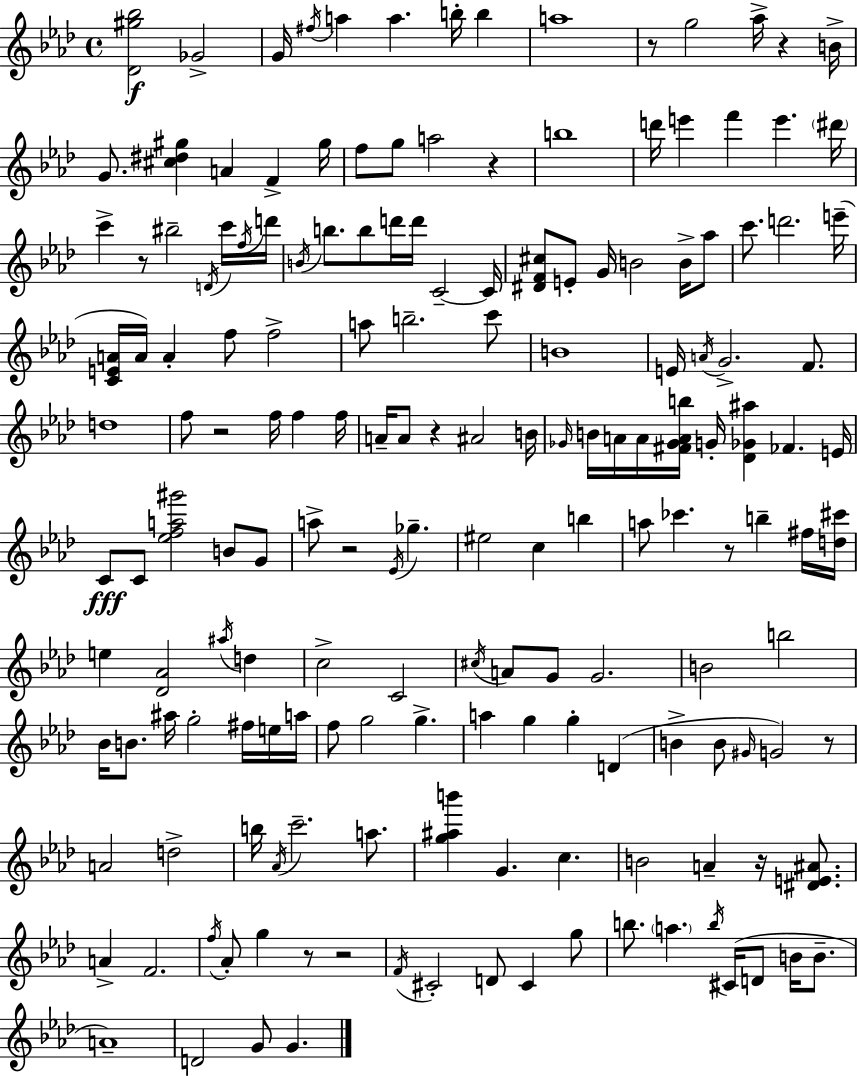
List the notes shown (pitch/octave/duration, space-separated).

[Db4,G#5,Bb5]/h Gb4/h G4/s {F#5/s} A5/q A5/q. B5/s B5/q A5/w R/e G5/h Ab5/s R/q B4/s G4/e. [C#5,D#5,G#5]/q A4/q F4/q G#5/s F5/e G5/e A5/h R/q B5/w D6/s E6/q F6/q E6/q. D#6/s C6/q R/e B#5/h {D4/s} C6/s {F5/s} D6/s {B4/s} B5/e. B5/e D6/s D6/s C4/h C4/s [D#4,F4,C#5]/e E4/e G4/s B4/h B4/s Ab5/e C6/e. D6/h. E6/s [C4,E4,A4]/s A4/s A4/q F5/e F5/h A5/e B5/h. C6/e B4/w E4/s {A4/s} G4/h. F4/e. D5/w F5/e R/h F5/s F5/q F5/s A4/s A4/e R/q A#4/h B4/s {Gb4/s} B4/s A4/s A4/s [F#4,Gb4,A4,B5]/s G4/s [Db4,Gb4,A#5]/q Fb4/q. E4/s C4/e C4/e [Eb5,F5,A5,G#6]/h B4/e G4/e A5/e R/h {Eb4/s} Gb5/q. E#5/h C5/q B5/q A5/e Cb6/q. R/e B5/q F#5/s [D5,C#6]/s E5/q [Db4,Ab4]/h {A#5/s} D5/q C5/h C4/h {C#5/s} A4/e G4/e G4/h. B4/h B5/h Bb4/s B4/e. A#5/s G5/h F#5/s E5/s A5/s F5/e G5/h G5/q. A5/q G5/q G5/q D4/q B4/q B4/e {G#4/s} G4/h R/e A4/h D5/h B5/s {Ab4/s} C6/h. A5/e. [G5,A#5,B6]/q G4/q. C5/q. B4/h A4/q R/s [D#4,E4,A#4]/e. A4/q F4/h. {F5/s} Ab4/e G5/q R/e R/h {F4/s} C#4/h D4/e C#4/q G5/e B5/e. A5/q. {B5/s} C#4/s D4/e B4/s B4/e. A4/w D4/h G4/e G4/q.